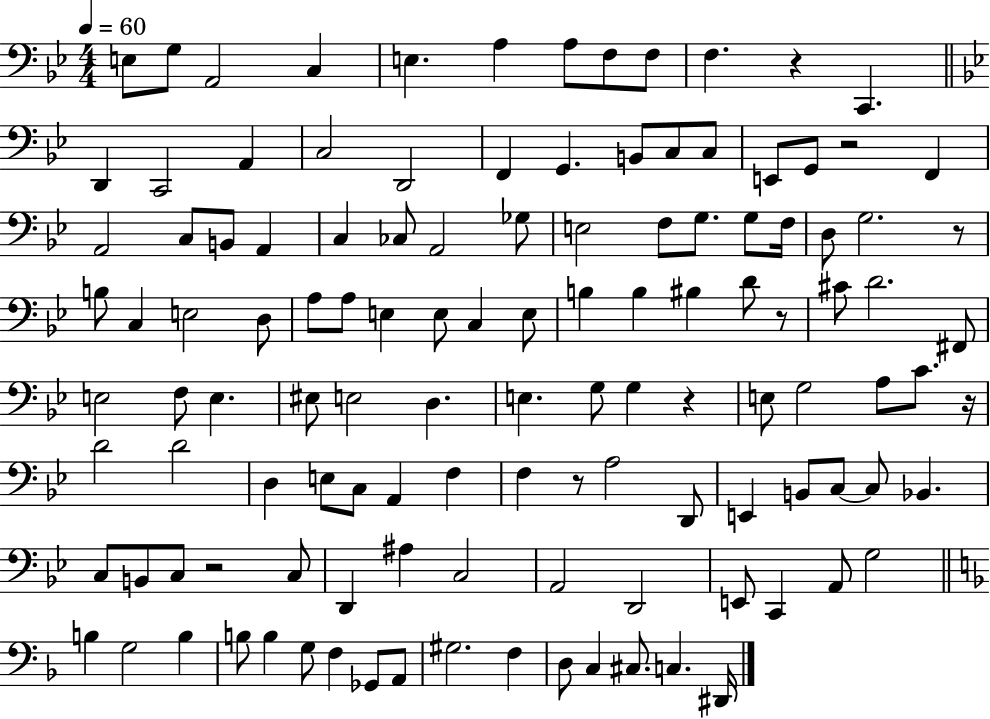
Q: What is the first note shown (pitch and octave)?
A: E3